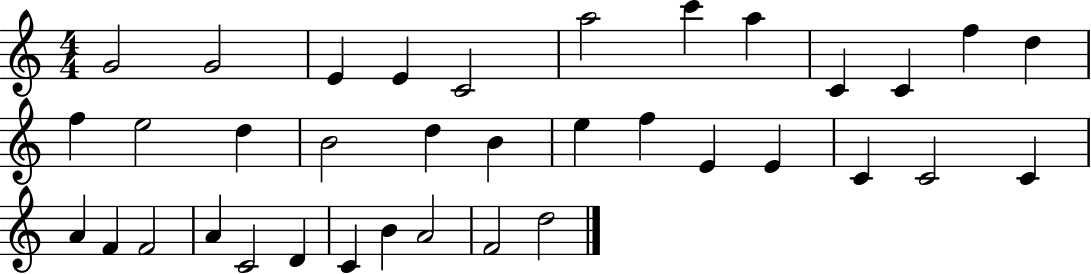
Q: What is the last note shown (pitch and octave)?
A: D5